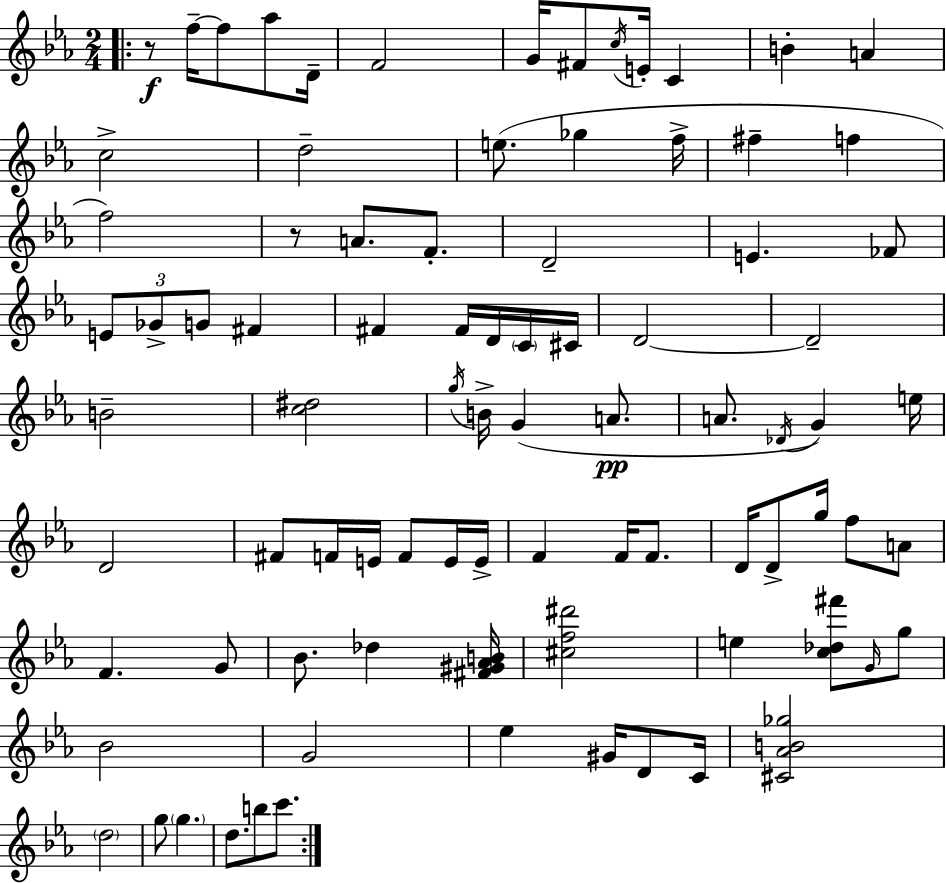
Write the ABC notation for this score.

X:1
T:
M:2/4
L:1/8
K:Cm
|: !f!z !tenuto!f/2- f a !tenuto!D/2 | F4 | G/2 ^F {/c/2} .=E/2 C2 | .=B2 =A2 |
!accent!c4 | !tenuto!d4 | (=e3/2 _g2 !accent!f/2 | !tenuto!^f2 =f2 |
f4) | z =A3/2 .F3/2 | !tenuto!D4 | =E3 _F |
(3=E !accent!_G =G ^F2 | ^F2 ^F/2 D/2 C/2 ^C/2 | D4- | !tenuto!D4 |
!tenuto!=B4 | [c^d]4 | {/g/2} !accent!=B/2 (G2 !pp!=A3/2 | =A3/2 {/_D/2} G2) =e/2 |
D4 | ^F =F/2 =E/2 =F =E/2 !accent!=E/2 | F2 F/2 F3/2 | D/2 !accent!D g/2 f =A |
F3 G | B3/2 _d2 [^F^GA=B]/2 | [^cf^d']4 | =e2 [c_d^f'] {G/2} g |
B4 | G4 | e2 ^G/2 D C/2 | [^CA=B_g]4 |
d4 | g g3 | d3/2 =b c'3/2 :|